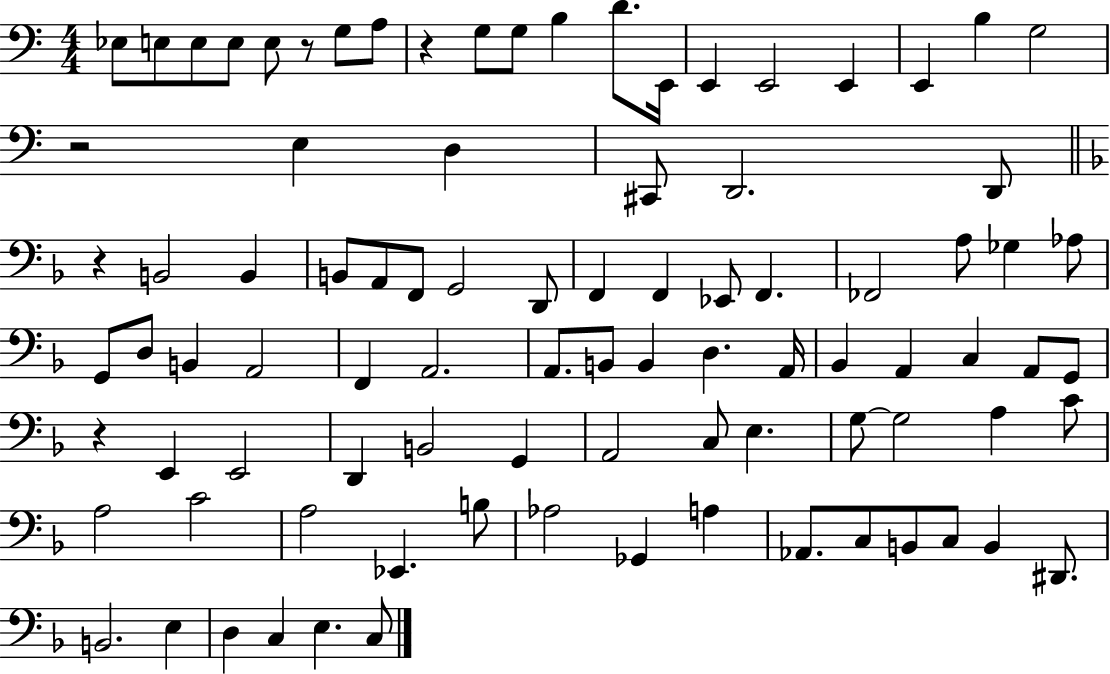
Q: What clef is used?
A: bass